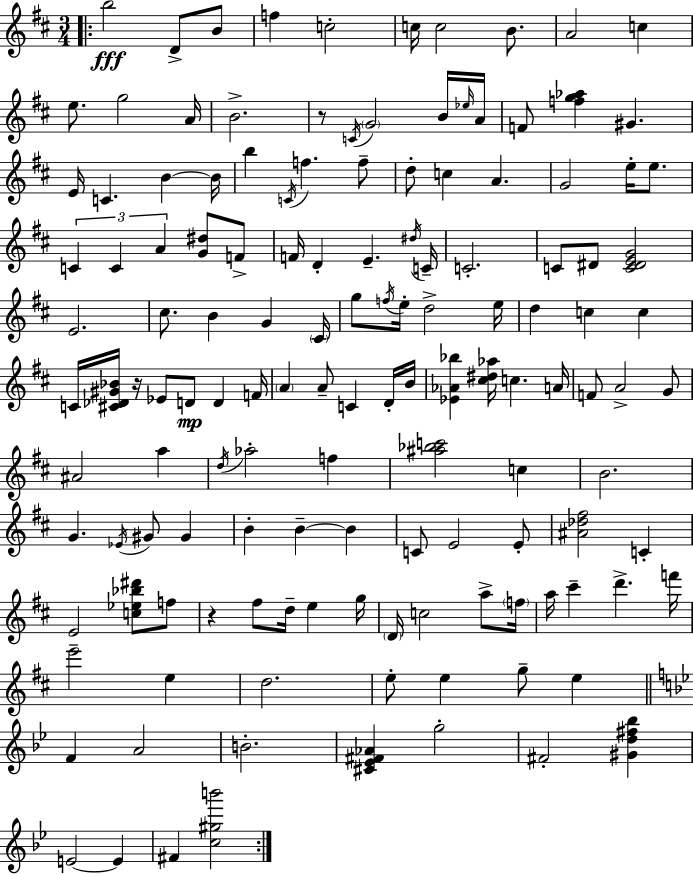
{
  \clef treble
  \numericTimeSignature
  \time 3/4
  \key d \major
  \repeat volta 2 { \bar ".|:" b''2\fff d'8-> b'8 | f''4 c''2-. | c''16 c''2 b'8. | a'2 c''4 | \break e''8. g''2 a'16 | b'2.-> | r8 \acciaccatura { c'16 } \parenthesize g'2 b'16 \grace { ees''16 } a'16 | f'8 <f'' g'' aes''>4 gis'4. | \break e'16 c'4. b'4~ b'16 | b''4 \acciaccatura { c'16 } f''4. f''8-- | d''8-. c''4 a'4. | g'2 e''16-. e''8. | \break \tuplet 3/2 { c'4 c'4 a'4 } <g' dis''>8 f'8-> | f'16 d'4-. e'4.-- \acciaccatura { dis''16 } c'16-- | c'2.-. | c'8 dis'8 <c' dis' e' g'>2 | \break e'2. | cis''8. b'4 g'4 \parenthesize cis'16 | g''8 \acciaccatura { f''16 } e''16-. d''2-> e''16 | d''4 c''4 c''4 | \break c'16 <cis' des' gis' bes'>16 r16 ees'8 d'8\mp d'4 f'16 | \parenthesize a'4 a'8-- c'4 d'16-. b'16 | <ees' aes' bes''>4 <cis'' dis'' aes''>16 c''4. a'16 | f'8 a'2-> g'8 | \break ais'2 a''4 | \acciaccatura { d''16 } aes''2-. f''4 | <ais'' bes'' c'''>2 c''4 | b'2. | \break g'4. \acciaccatura { ees'16 } gis'8 gis'4 | b'4-. b'4--~ b'4 | c'8 e'2 e'8-. | <ais' des'' fis''>2 c'4-. | \break e'2 <c'' ees'' bes'' dis'''>8 f''8 | r4 fis''8 d''16-- e''4 g''16 | \parenthesize d'16 c''2 a''8-> \parenthesize f''16 | a''16 cis'''4-- d'''4.-> f'''16 | \break e'''2-- e''4 | d''2. | e''8-. e''4 g''8-- e''4 | \bar "||" \break \key g \minor f'4 a'2 | b'2.-. | <cis' ees' fis' aes'>4 g''2-. | fis'2-. <gis' d'' fis'' bes''>4 | \break e'2~ e'4 | fis'4 <c'' gis'' b'''>2 | }
}